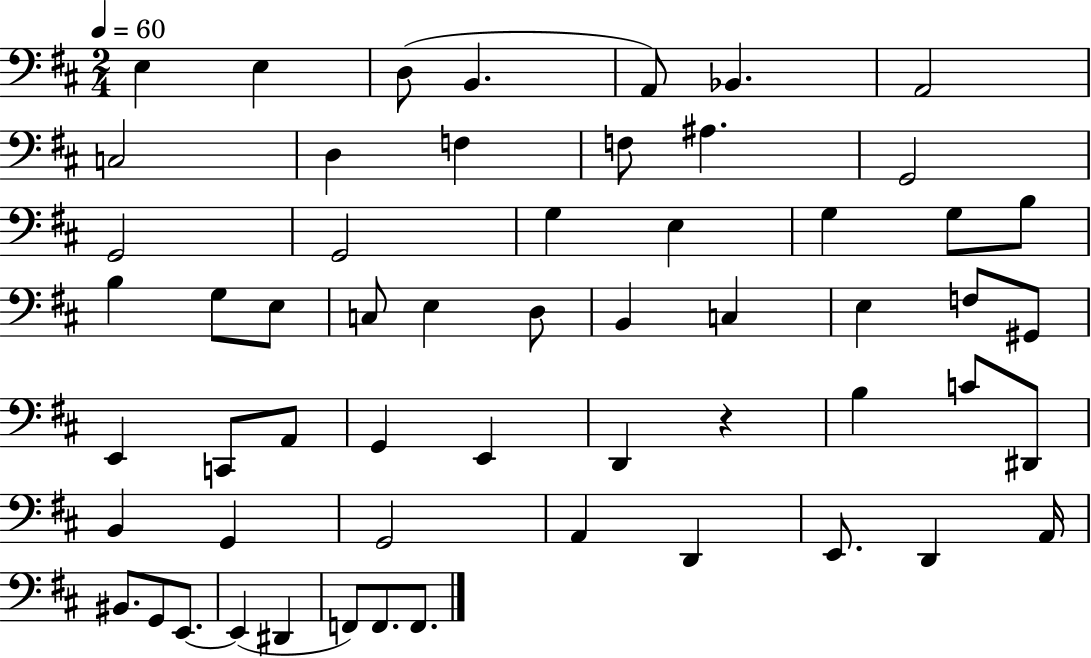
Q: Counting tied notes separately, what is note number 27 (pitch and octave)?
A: B2